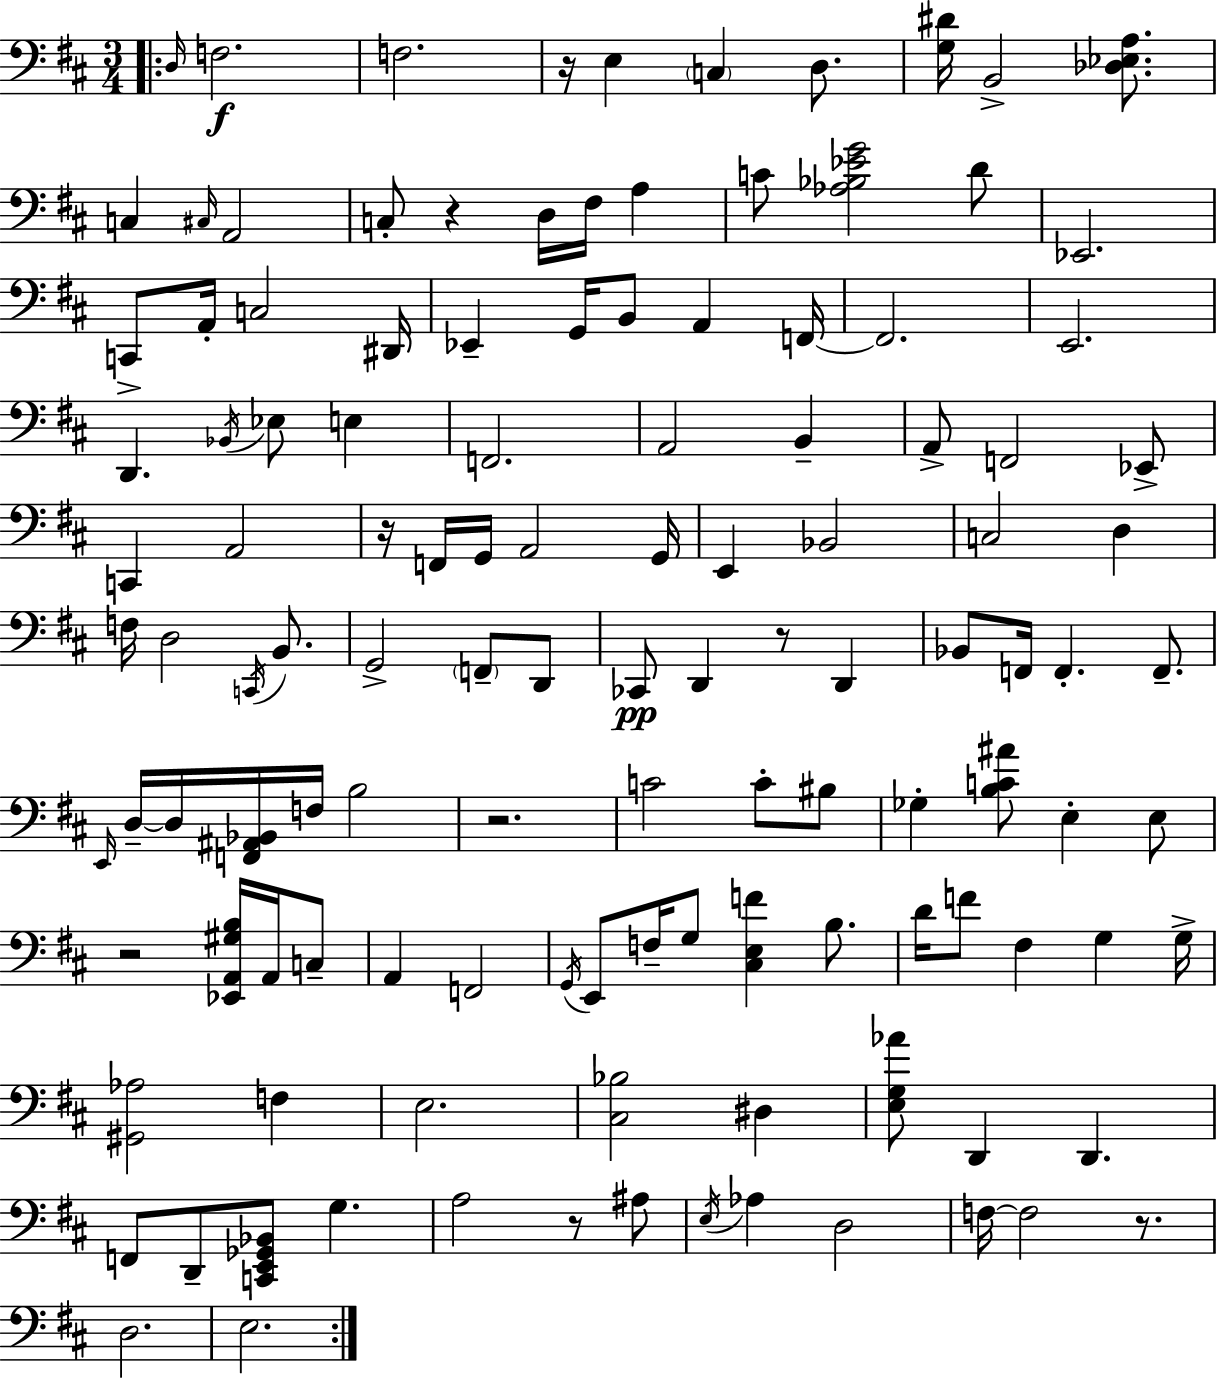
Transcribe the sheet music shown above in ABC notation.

X:1
T:
M:3/4
L:1/8
K:D clef=bass
|: {D,/2} !f!=F,6 | =F,6 | z/2 E,2 =C,2 D,3/2 | [G,^D]/2 !accent!B,,4 [_D,_E,A,]3/2 |
=C,2 {^C,/2} A,,4 | .=C, z2 D,/2 F,/2 A,2 | =C [_A,_B,_EG]4 D | _E,,6 |
!accent!=C,, .A,,/2 =C,4 ^D,,/2 | !tenuto!_E,,2 G,,/2 B,, A,,2 =F,,/2- | =F,,6 | E,,6 |
D,,3 {/_B,,/2} _E, =E,2 | =F,,6 | A,,4 !tenuto!B,,2 | !accent!A,, =F,,4 !accent!_E,, |
=C,,2 A,,4 | z/2 =F,,/2 G,,/2 A,,4 G,,/2 | E,,2 _B,,4 | =C,4 D,2 |
=F,/2 D,4 {/=C,,/2} B,,3/2 | !accent!G,,4 !tenuto!=F,, D,, | !pp!_C,, D,,2 z D,,2 | _B,, =F,,/2 .=F,,3 !tenuto!=F,,3/2 |
{E,,/2} !tenuto!D,/2- D,/2 [=F,,^A,,_B,,]/2 =F,/2 =B,4 | z6 | =C4 .=C ^B, | ._G,2 [B,=C^A] .E,2 E, |
z4 [_E,,A,,^G,B,]/2 A,,/2 !tenuto!=C, | A,,2 =F,,4 | {/G,,/2} E,, !tenuto!=F,/2 G, [C,E,=F]2 B,3/2 | D/2 =F ^F,2 G,2 !accent!G,/2 |
[^G,,_A,]4 =F,2 | E,6 | [C,_B,]4 ^D,2 | [E,G,_A] D,,2 D,,3 |
=F,, !tenuto!D,, [=C,,E,,_G,,_B,,] =G,3 | A,4 z ^A, | {/E,/2} _A,2 D,4 | =F,/2- =F,4 z3/2 |
D,6 | E,6 :|